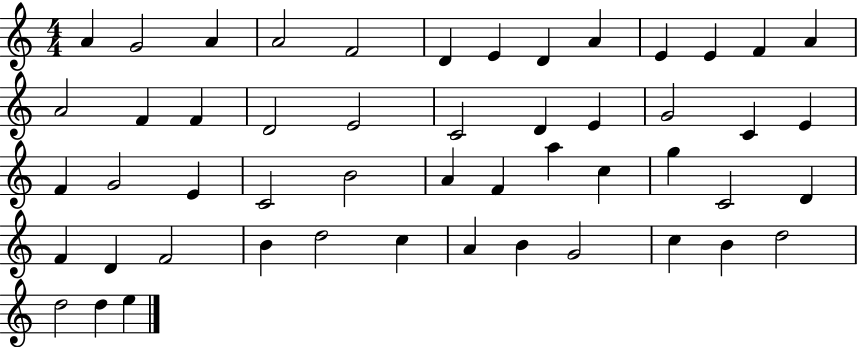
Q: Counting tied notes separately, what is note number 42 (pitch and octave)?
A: C5